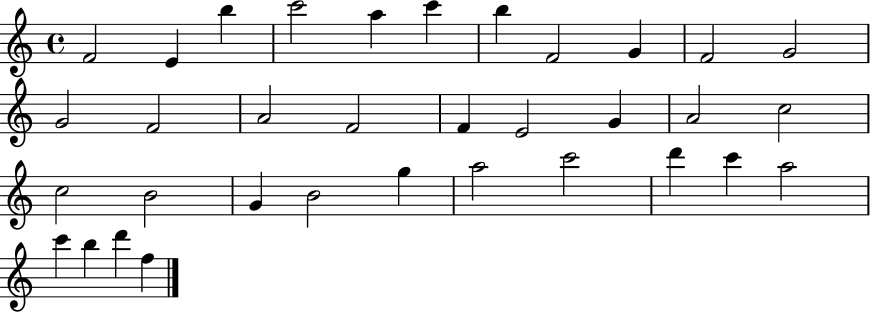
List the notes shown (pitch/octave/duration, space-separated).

F4/h E4/q B5/q C6/h A5/q C6/q B5/q F4/h G4/q F4/h G4/h G4/h F4/h A4/h F4/h F4/q E4/h G4/q A4/h C5/h C5/h B4/h G4/q B4/h G5/q A5/h C6/h D6/q C6/q A5/h C6/q B5/q D6/q F5/q